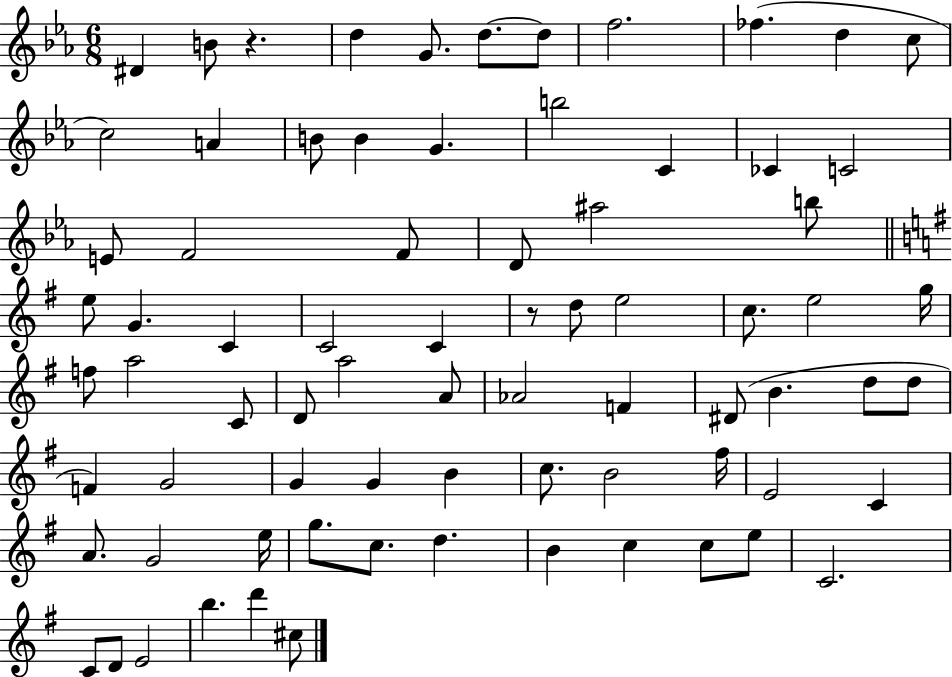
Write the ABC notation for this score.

X:1
T:
M:6/8
L:1/8
K:Eb
^D2 =B z3 | d2 G3/2 d3/2- d | f6 | (_f3 d2 c |
c4) =A2 | =B =B2 G3 | =b4 C2 | _C2 =C4 |
=E F4 F | D ^a4 =b ||
K:G
e G3 C2 | C4 C2 | z d e4 | c3/2 e4 g/2 |
=f a4 C | D a4 A | _A4 =F2 | (^D B3 =d =d |
=F2) G4 | G2 G2 B2 | c3/2 B4 f/2 | E4 C2 |
A3/2 G4 e/2 | g3/2 c3/2 d3 | B2 c2 c e | C6 |
C D E4 | b3 d'2 ^c |]